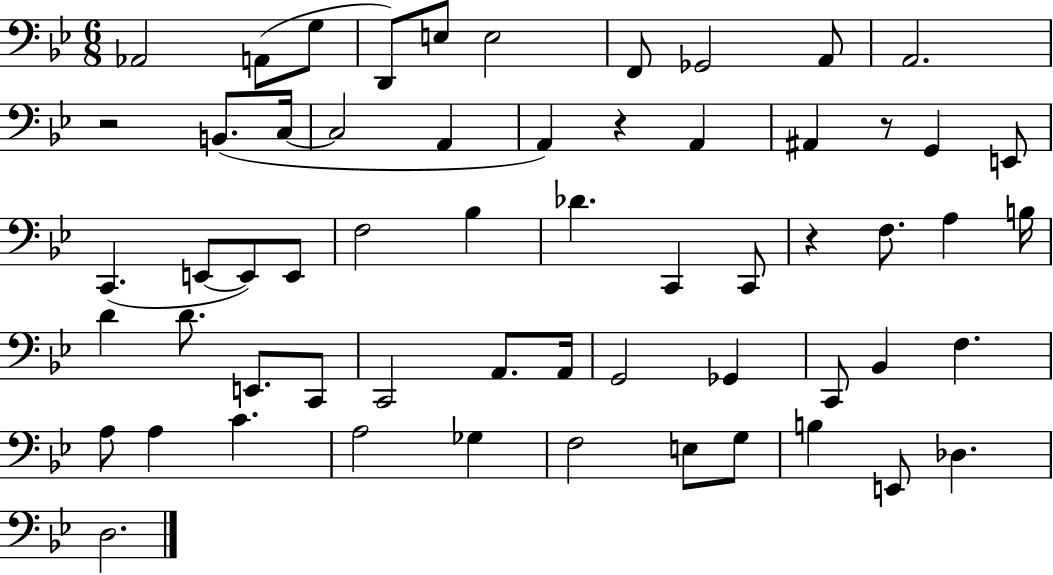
X:1
T:
M:6/8
L:1/8
K:Bb clef=bass
_A,,4 (=A,, G, | D,,) =E, =E,4 | F,, _G,,4 A,, | A,,6 |
z4 (=B,,3/2 C,/2- | C,4 A,,2 | A,,2) z2 A,,2 | ^A,,2 z G,,2 =E,, |
(C,,3 =E,,- =E,,) =E,, | F,4 B,2 | _D3 C,,2 C,, | z2 F,3/2 A,2 =B,/2 |
D2 D3/2 =E,,3/2 C,, | C,,4 A,,3/2 A,,/2 | G,,4 _G,,2 | C,, B,,2 F,3 |
A, A,2 C3 | A,4 _G,2 | F,4 =E, G, | =B,2 =E,, _D,3 |
D,6 |]